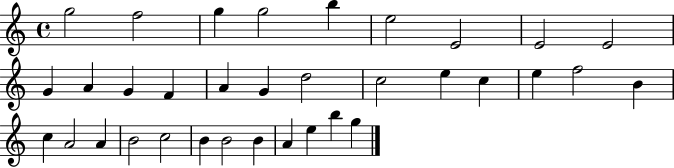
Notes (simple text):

G5/h F5/h G5/q G5/h B5/q E5/h E4/h E4/h E4/h G4/q A4/q G4/q F4/q A4/q G4/q D5/h C5/h E5/q C5/q E5/q F5/h B4/q C5/q A4/h A4/q B4/h C5/h B4/q B4/h B4/q A4/q E5/q B5/q G5/q